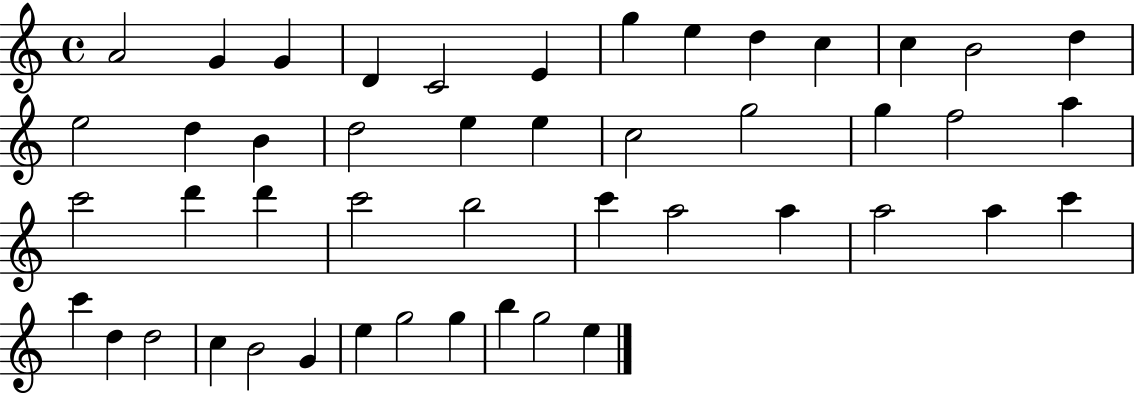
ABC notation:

X:1
T:
M:C
L:1/8
K:C
A4 G2 G2 | D2 C4 E2 | g2 e2 d2 c2 | c2 B4 d2 |
e4 d2 B2 | d4 e2 e2 | c4 g4 | g2 f4 a2 |
c'4 d'2 d'2 | c'4 b4 | c'2 a4 a2 | a4 a2 c'2 |
c'2 d2 d4 | c2 B4 G2 | e2 g4 g2 | b2 g4 e2 |]